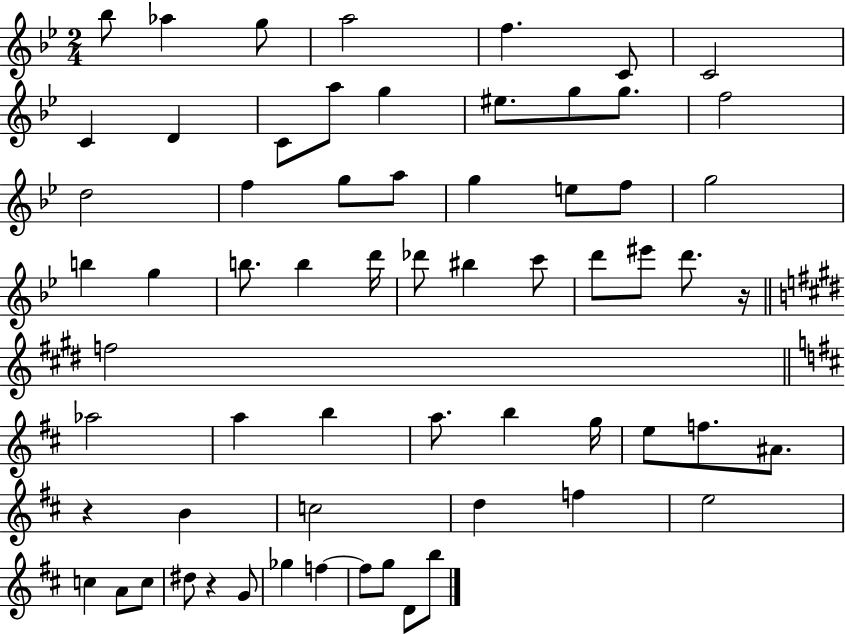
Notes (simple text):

Bb5/e Ab5/q G5/e A5/h F5/q. C4/e C4/h C4/q D4/q C4/e A5/e G5/q E#5/e. G5/e G5/e. F5/h D5/h F5/q G5/e A5/e G5/q E5/e F5/e G5/h B5/q G5/q B5/e. B5/q D6/s Db6/e B#5/q C6/e D6/e E#6/e D6/e. R/s F5/h Ab5/h A5/q B5/q A5/e. B5/q G5/s E5/e F5/e. A#4/e. R/q B4/q C5/h D5/q F5/q E5/h C5/q A4/e C5/e D#5/e R/q G4/e Gb5/q F5/q F5/e G5/e D4/e B5/e